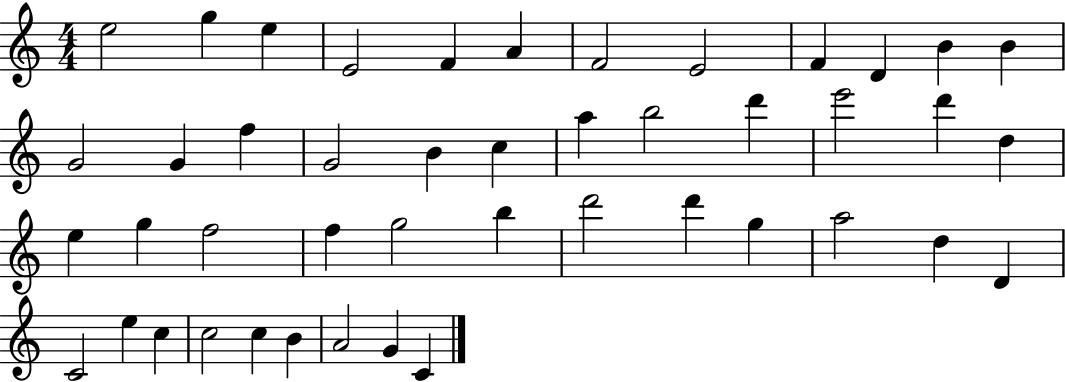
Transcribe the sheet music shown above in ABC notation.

X:1
T:
M:4/4
L:1/8
K:C
e4 g2 e2 | E4 F2 A2 | F4 E4 | F2 D2 B2 B2 |
G4 G2 f2 | G4 B2 c2 | a2 b4 d'2 | e'4 d'2 d2 |
e2 g2 f4 | f2 g4 b2 | d'4 d'2 g2 | a4 d2 D2 |
C4 e2 c2 | c4 c2 B2 | A4 G2 C2 |]